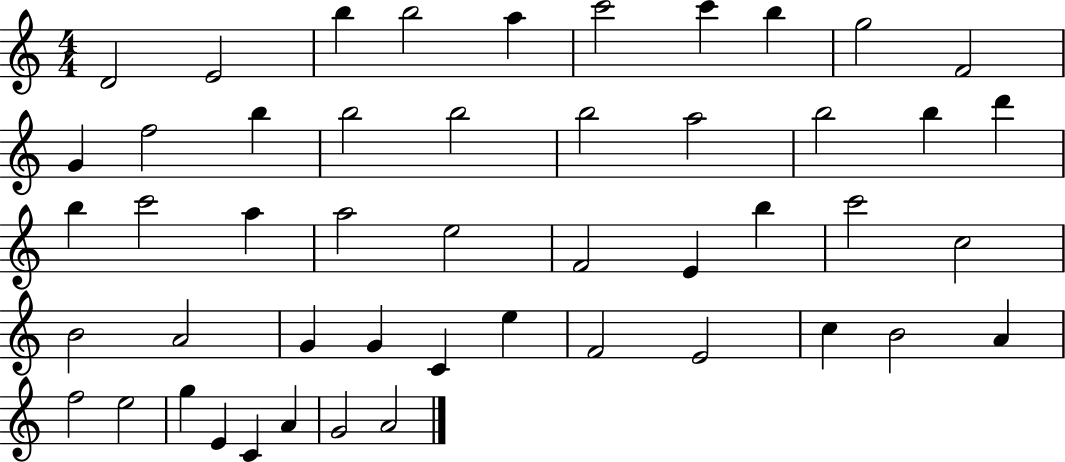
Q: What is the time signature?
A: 4/4